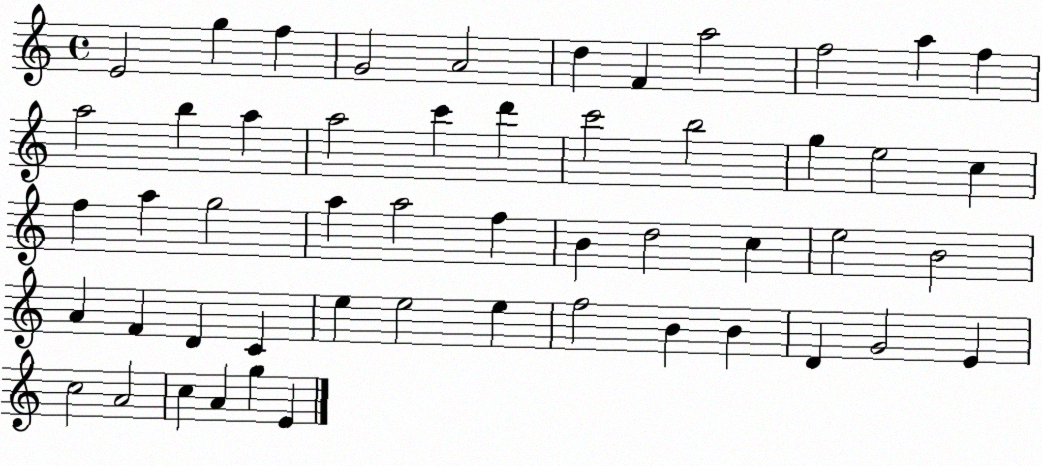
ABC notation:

X:1
T:
M:C
L:1/8
K:C
E4 g2 f2 | G4 A4 | d2 F2 a4 | f4 a2 f2 |
a4 b2 a2 | a4 c'2 d'2 | c'4 b4 | g2 e4 c2 |
f2 a2 g4 | a2 a4 f2 | B2 d4 c2 | e4 B4 |
A2 F2 D2 C2 | e2 e4 e2 | f4 B2 B2 | D2 G4 E2 |
c4 A4 | c2 A2 g2 E2 |]